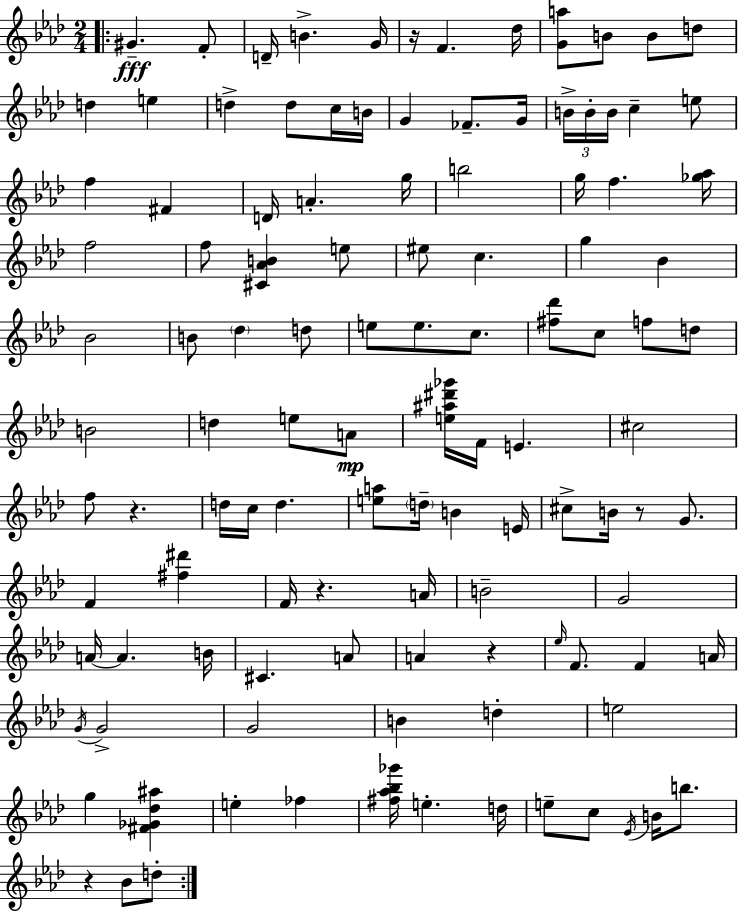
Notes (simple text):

G#4/q. F4/e D4/s B4/q. G4/s R/s F4/q. Db5/s [G4,A5]/e B4/e B4/e D5/e D5/q E5/q D5/q D5/e C5/s B4/s G4/q Fb4/e. G4/s 3(B4/s B4/s B4/s) C5/q E5/e F5/q F#4/q D4/s A4/q. G5/s B5/h G5/s F5/q. [Gb5,Ab5]/s F5/h F5/e [C#4,Ab4,B4]/q E5/e E#5/e C5/q. G5/q Bb4/q Bb4/h B4/e Db5/q D5/e E5/e E5/e. C5/e. [F#5,Db6]/e C5/e F5/e D5/e B4/h D5/q E5/e A4/e [E5,A#5,D#6,Gb6]/s F4/s E4/q. C#5/h F5/e R/q. D5/s C5/s D5/q. [E5,A5]/e D5/s B4/q E4/s C#5/e B4/s R/e G4/e. F4/q [F#5,D#6]/q F4/s R/q. A4/s B4/h G4/h A4/s A4/q. B4/s C#4/q. A4/e A4/q R/q {Eb5/s} F4/e. F4/q A4/s {G4/s} G4/h G4/h B4/q D5/q E5/h G5/q [F#4,Gb4,Db5,A#5]/q E5/q Fb5/q [F#5,Ab5,Bb5,Gb6]/s E5/q. D5/s E5/e C5/e {Eb4/s} B4/s B5/e. R/q Bb4/e D5/e